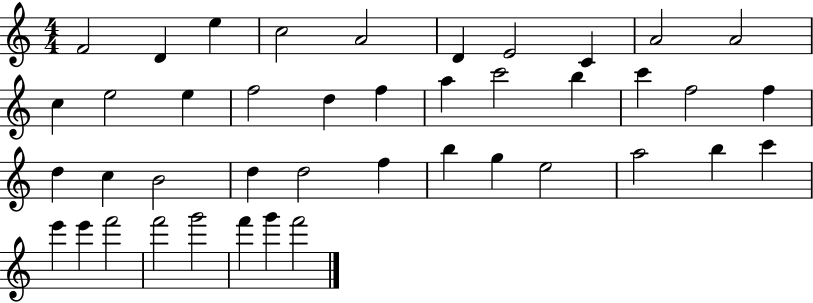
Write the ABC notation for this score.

X:1
T:
M:4/4
L:1/8
K:C
F4 D2 e2 | c4 A4 | D2 E4 C2 | A4 A4 |
c2 e4 e2 | f4 d2 f2 | a2 c'4 b2 | c'2 f4 f2 |
d2 c2 B4 | d2 d4 f2 | b2 g2 e4 | a4 b2 c'2 |
e'2 e'2 f'4 | f'4 g'4 | f'2 g'2 f'4 |]